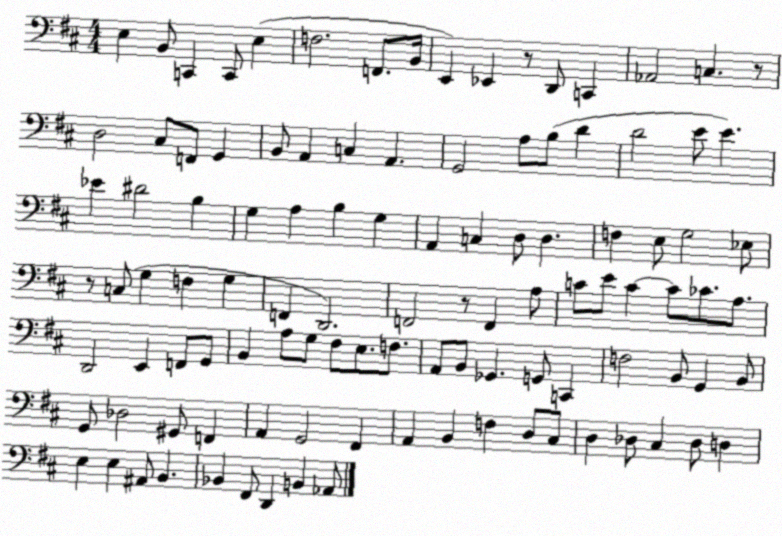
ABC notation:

X:1
T:
M:4/4
L:1/8
K:D clef=bass
E,2 B,, =C,,2 =C,, (E,2 | =F,6 =F,,3/2 B,,/2 | E,,2) _E,,2 z D,, =C,,2 | _A,,4 =C,3 z |
D,4 C, =F,, G,,2 | B,, A,,2 =C,2 A,,3 | G,,4 A, (B, D2 | D4 E E3) |
_E2 ^D4 B,2 | G,2 A,2 B,2 G,2 | A,,2 =C,2 D, D,3 | =F,2 E, G,4 _E, |
z (=C, G,2 =F,2 G,2 | =F,,2 D,,6) | =F,,4 z =F,,2 A, | =C E =C2- =C _C3/2 A,3/2 |
D,,4 E,,2 =F,, G,, | B,,2 A, G, F, E,3/2 =F,3/2 | A,, B,, _G,,3 =G,, =C,,2 | =F,4 B,, G,,2 B,, |
G,, _D,4 ^G,, =F,,2 | A,,2 G,,4 F,,2 | A,,2 B,,2 =F,2 D, C, | D,2 _D, C,2 _D, =D,2 |
E,2 E,2 ^A,, B,,3 | _B,,2 F,, D,,2 =B,,2 _A,, |]